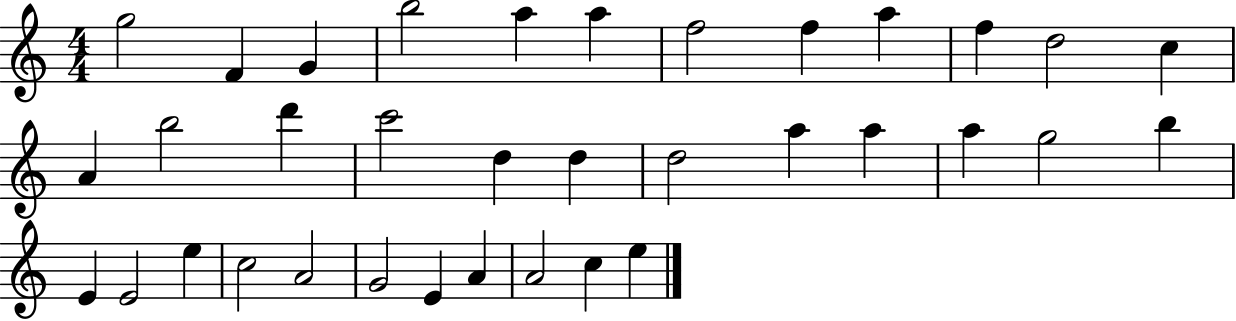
G5/h F4/q G4/q B5/h A5/q A5/q F5/h F5/q A5/q F5/q D5/h C5/q A4/q B5/h D6/q C6/h D5/q D5/q D5/h A5/q A5/q A5/q G5/h B5/q E4/q E4/h E5/q C5/h A4/h G4/h E4/q A4/q A4/h C5/q E5/q